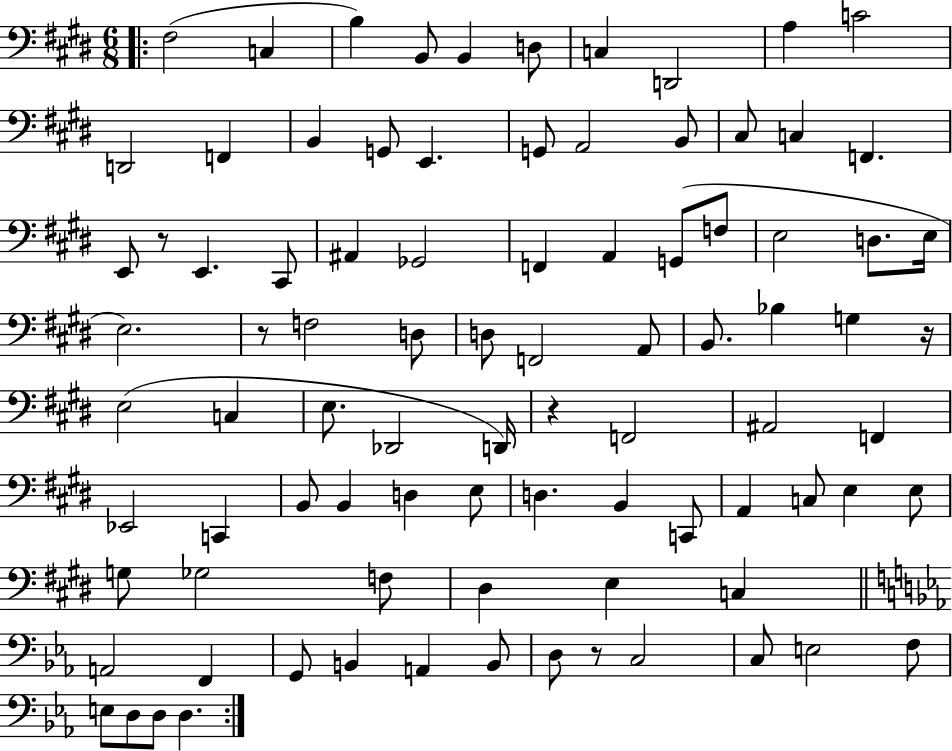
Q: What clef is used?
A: bass